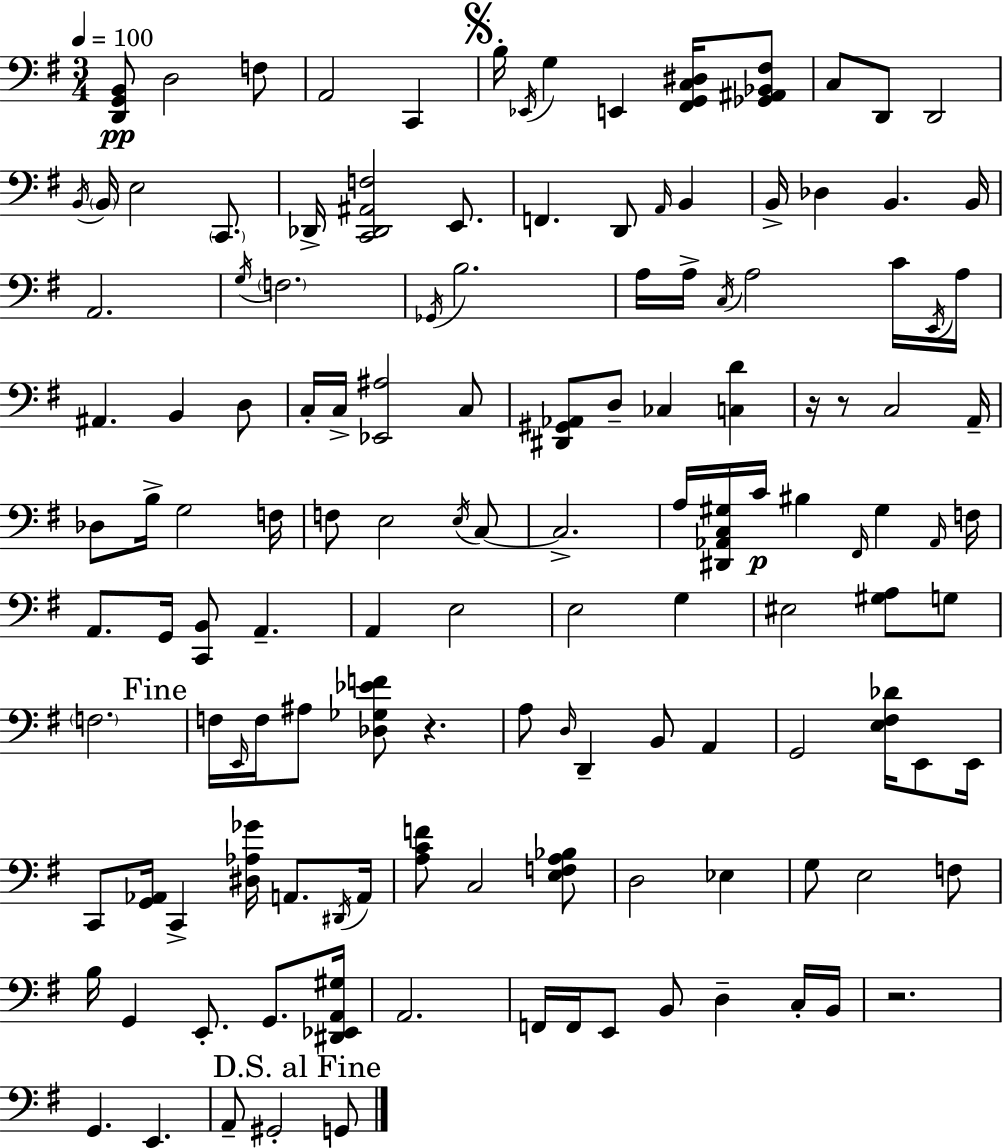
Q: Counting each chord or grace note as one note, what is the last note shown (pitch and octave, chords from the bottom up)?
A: G2